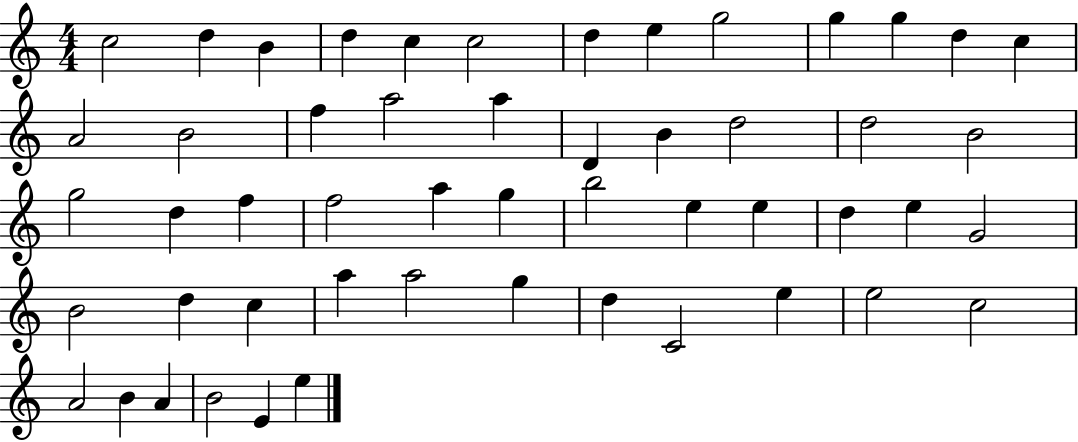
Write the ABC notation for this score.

X:1
T:
M:4/4
L:1/8
K:C
c4 d2 B2 | d2 c2 c4 | d2 e2 g4 | g2 g2 d2 c2 |
A4 B4 | f2 a4 a2 | D2 B2 d4 | d4 B4 |
g4 d2 f2 | f4 a2 g2 | b4 e2 e2 | d2 e2 G4 |
B4 d2 c2 | a2 a4 g2 | d2 C4 e2 | e4 c4 |
A4 B2 A2 | B4 E2 e2 |]